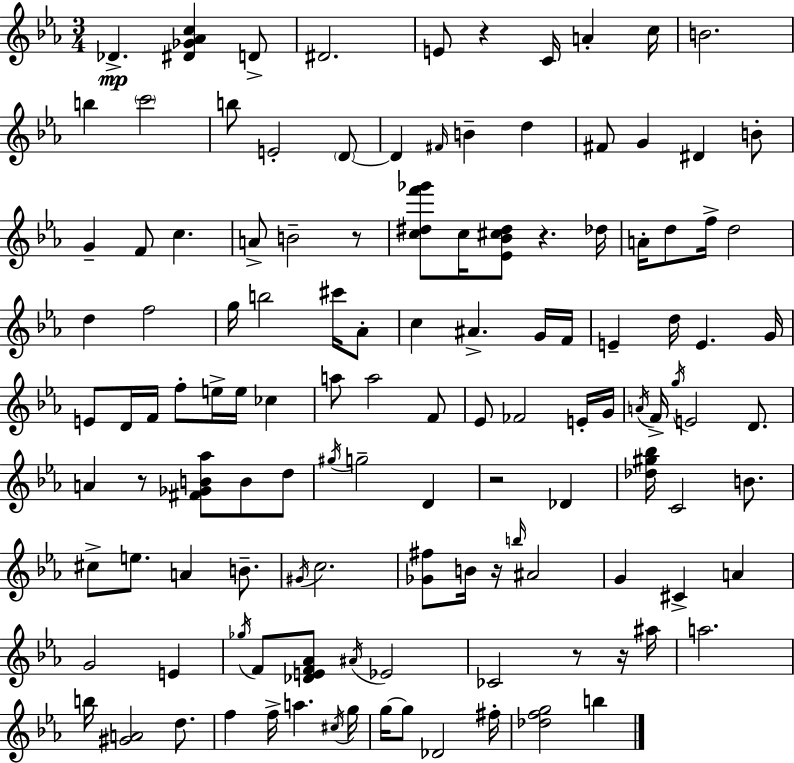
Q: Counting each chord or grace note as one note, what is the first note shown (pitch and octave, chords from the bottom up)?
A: Db4